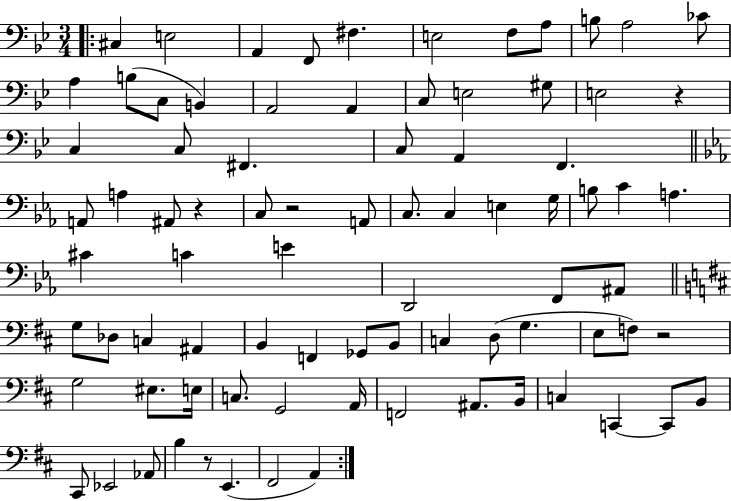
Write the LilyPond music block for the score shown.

{
  \clef bass
  \numericTimeSignature
  \time 3/4
  \key bes \major
  \repeat volta 2 { \bar ".|:" cis4 e2 | a,4 f,8 fis4. | e2 f8 a8 | b8 a2 ces'8 | \break a4 b8( c8 b,4) | a,2 a,4 | c8 e2 gis8 | e2 r4 | \break c4 c8 fis,4. | c8 a,4 f,4. | \bar "||" \break \key ees \major a,8 a4 ais,8 r4 | c8 r2 a,8 | c8. c4 e4 g16 | b8 c'4 a4. | \break cis'4 c'4 e'4 | d,2 f,8 ais,8 | \bar "||" \break \key d \major g8 des8 c4 ais,4 | b,4 f,4 ges,8 b,8 | c4 d8( g4. | e8 f8) r2 | \break g2 eis8. e16 | c8. g,2 a,16 | f,2 ais,8. b,16 | c4 c,4~ c,8 b,8 | \break cis,8 ees,2 aes,8 | b4 r8 e,4.( | fis,2 a,4) | }
}